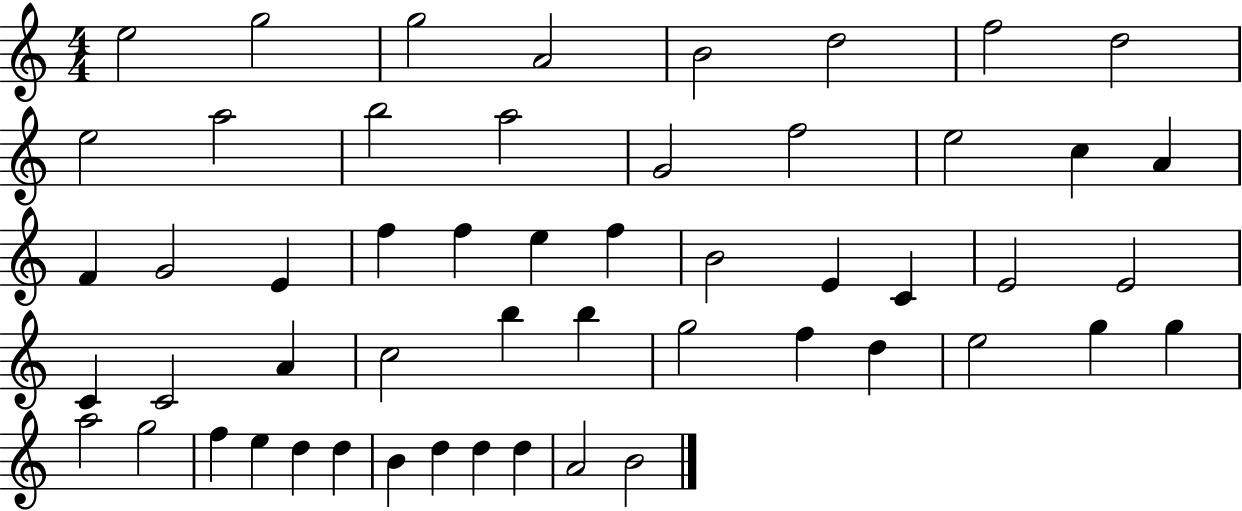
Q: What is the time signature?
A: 4/4